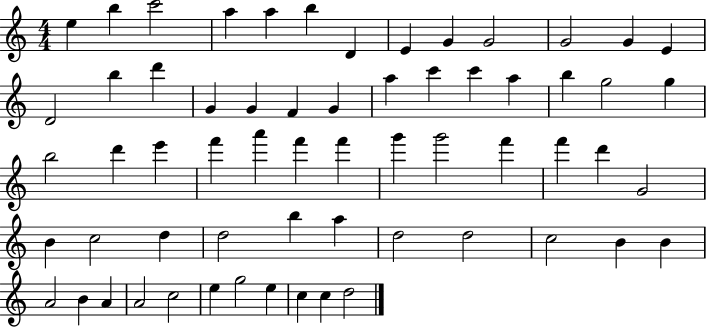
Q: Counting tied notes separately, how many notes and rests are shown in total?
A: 62